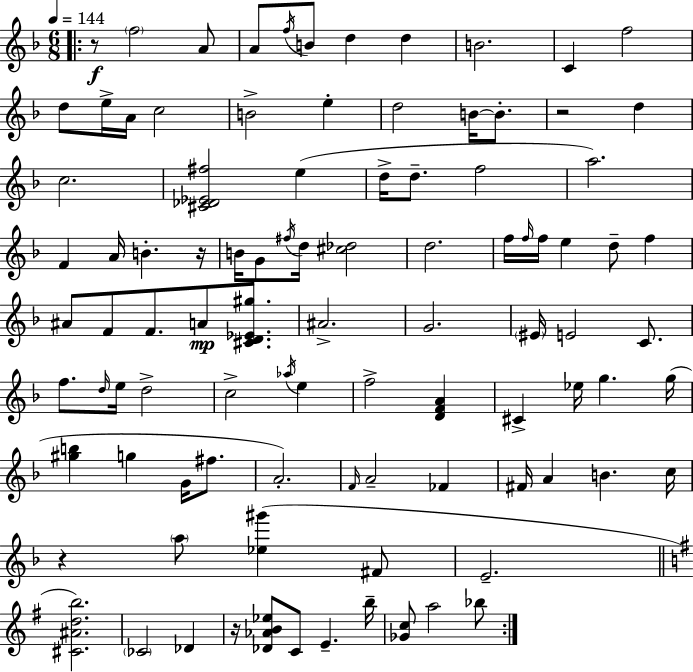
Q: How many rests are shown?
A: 5